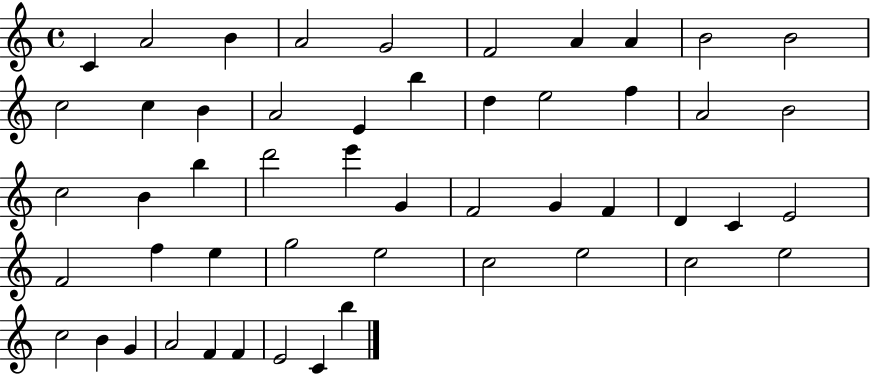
C4/q A4/h B4/q A4/h G4/h F4/h A4/q A4/q B4/h B4/h C5/h C5/q B4/q A4/h E4/q B5/q D5/q E5/h F5/q A4/h B4/h C5/h B4/q B5/q D6/h E6/q G4/q F4/h G4/q F4/q D4/q C4/q E4/h F4/h F5/q E5/q G5/h E5/h C5/h E5/h C5/h E5/h C5/h B4/q G4/q A4/h F4/q F4/q E4/h C4/q B5/q